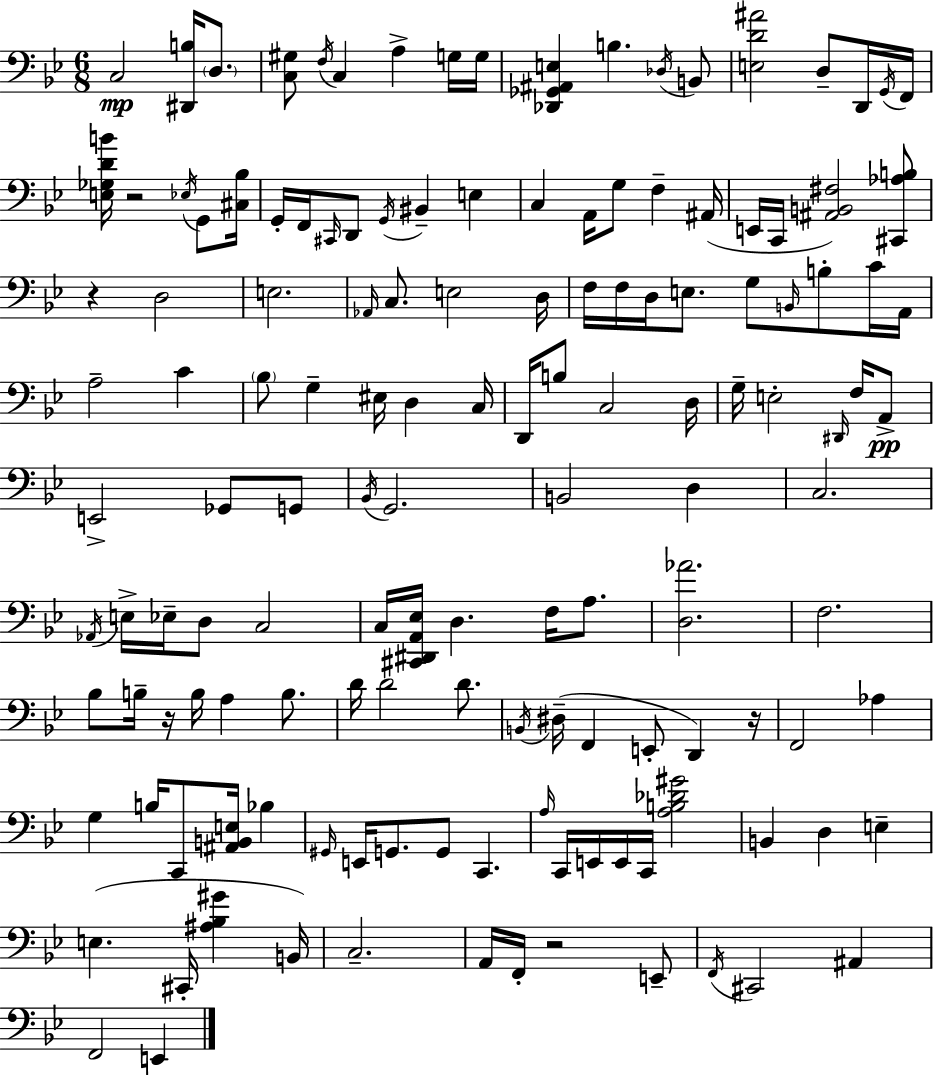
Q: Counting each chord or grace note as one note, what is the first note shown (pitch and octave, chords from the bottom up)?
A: C3